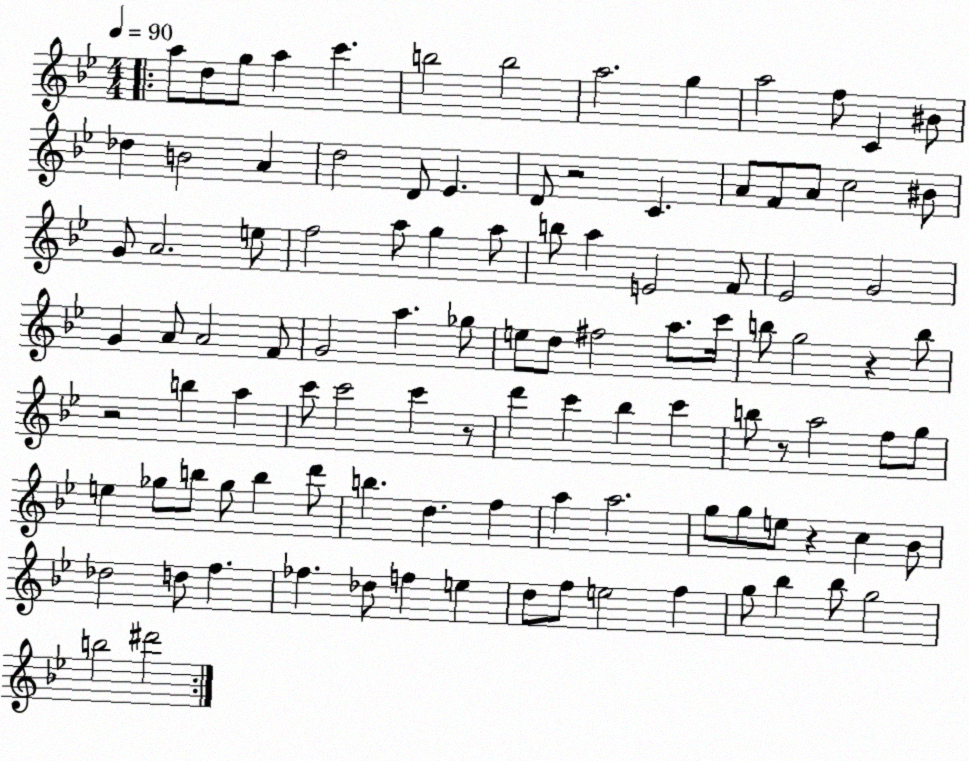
X:1
T:
M:4/4
L:1/8
Q:1/4=90
K:Bb
|: a d g a2 c'3 | =b4 =b4 | a6 g2 | a4 f C2 ^B |
_d2 =B4 A2 | d4 D E3 | D z4 C3 | A F A c4 ^B |
G A6 =e | f4 a g2 a | =b a2 =E4 F | E4 G4 |
G2 A A4 F | G4 a3 _g | =e d ^f4 a3/2 c'/2 | =b g4 z2 =b |
z4 =b2 a2 | c' c'4 c'2 z | d'2 c'2 b2 c'2 | =b z a4 f g |
=e2 _g =b _g =b2 d' | =b3 d3 f2 | a2 a6 | g g =e z2 c2 B |
_d4 =d f3 | _f3 _d =f2 =e2 | d f =e4 f2 | g b2 b g4 |
=b4 ^d'4 :|